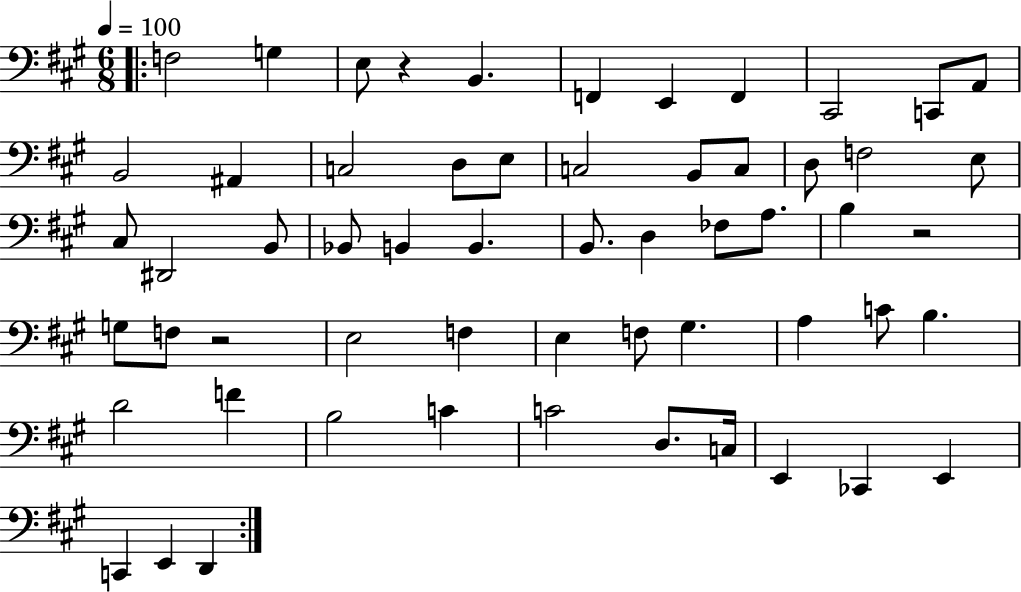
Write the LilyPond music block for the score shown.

{
  \clef bass
  \numericTimeSignature
  \time 6/8
  \key a \major
  \tempo 4 = 100
  \repeat volta 2 { \bar ".|:" f2 g4 | e8 r4 b,4. | f,4 e,4 f,4 | cis,2 c,8 a,8 | \break b,2 ais,4 | c2 d8 e8 | c2 b,8 c8 | d8 f2 e8 | \break cis8 dis,2 b,8 | bes,8 b,4 b,4. | b,8. d4 fes8 a8. | b4 r2 | \break g8 f8 r2 | e2 f4 | e4 f8 gis4. | a4 c'8 b4. | \break d'2 f'4 | b2 c'4 | c'2 d8. c16 | e,4 ces,4 e,4 | \break c,4 e,4 d,4 | }
}